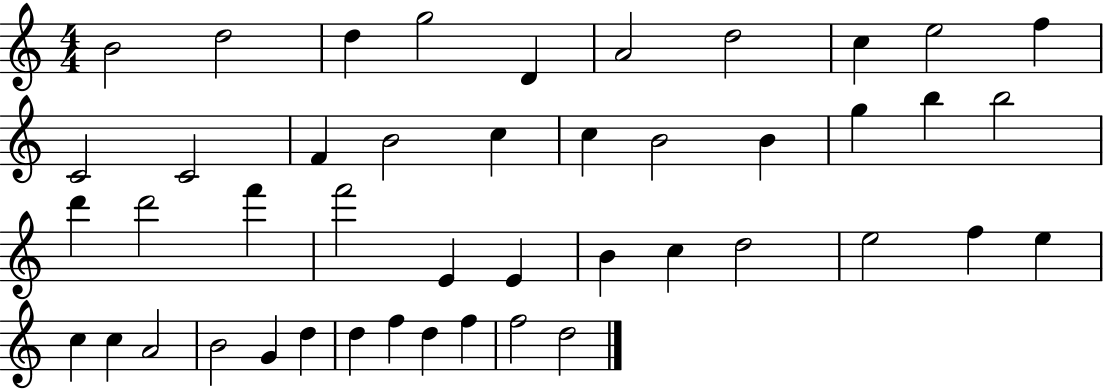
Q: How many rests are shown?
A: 0